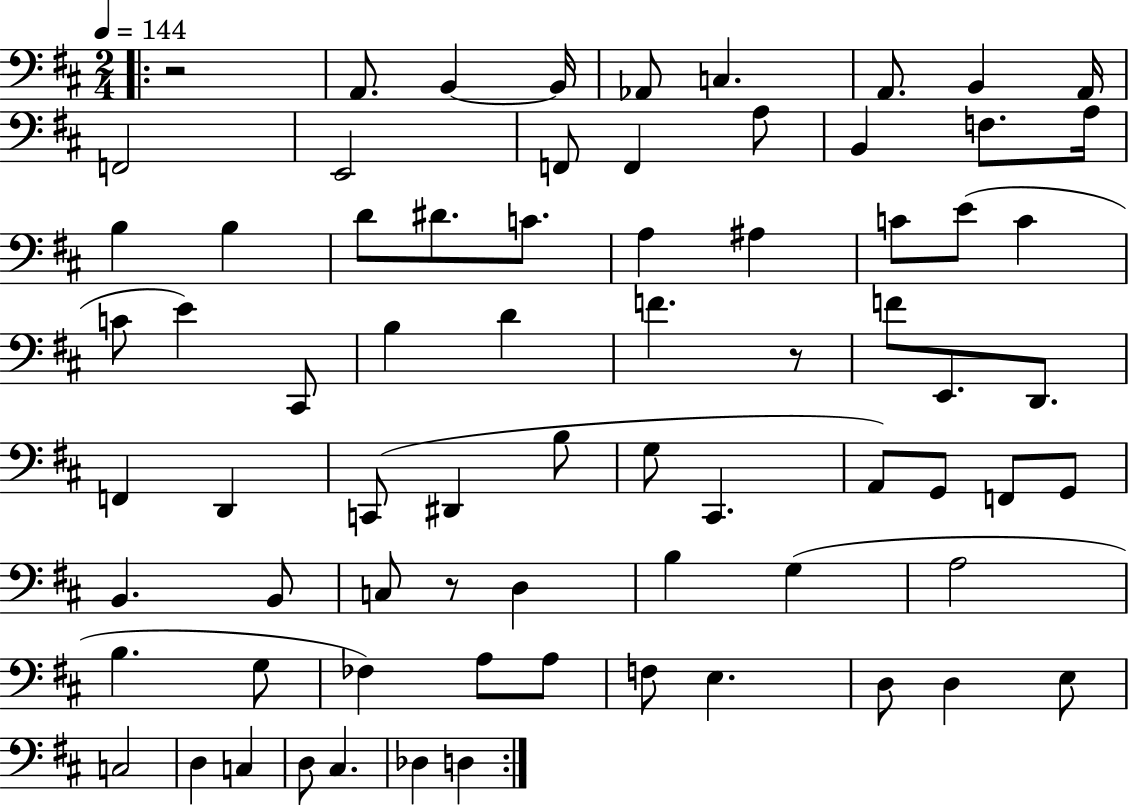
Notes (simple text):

R/h A2/e. B2/q B2/s Ab2/e C3/q. A2/e. B2/q A2/s F2/h E2/h F2/e F2/q A3/e B2/q F3/e. A3/s B3/q B3/q D4/e D#4/e. C4/e. A3/q A#3/q C4/e E4/e C4/q C4/e E4/q C#2/e B3/q D4/q F4/q. R/e F4/e E2/e. D2/e. F2/q D2/q C2/e D#2/q B3/e G3/e C#2/q. A2/e G2/e F2/e G2/e B2/q. B2/e C3/e R/e D3/q B3/q G3/q A3/h B3/q. G3/e Fb3/q A3/e A3/e F3/e E3/q. D3/e D3/q E3/e C3/h D3/q C3/q D3/e C#3/q. Db3/q D3/q